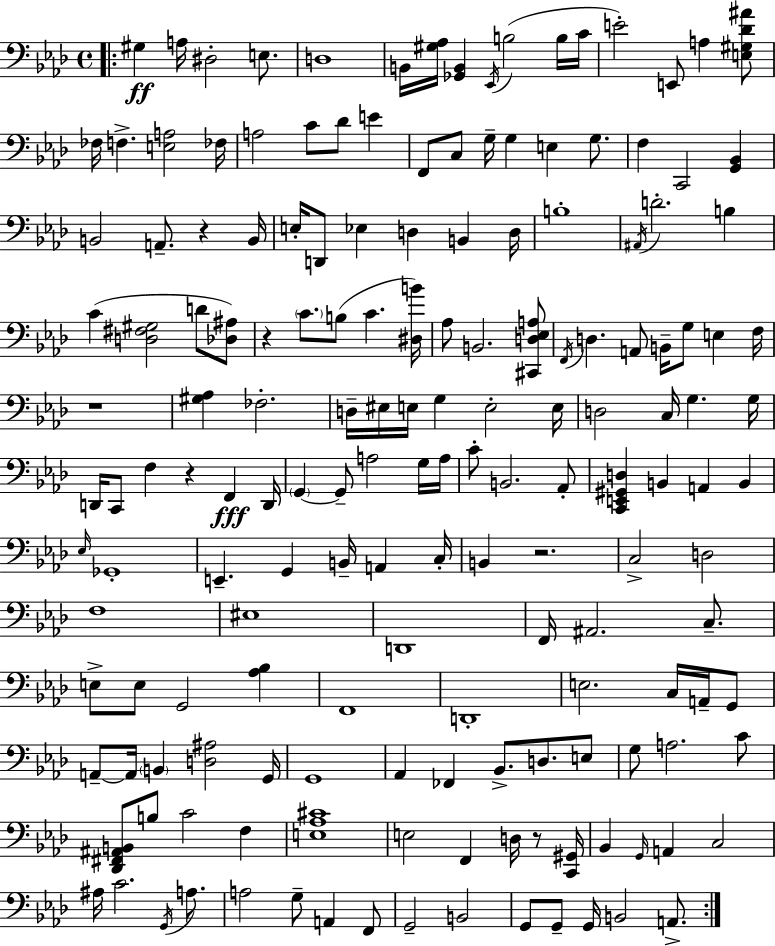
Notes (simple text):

G#3/q A3/s D#3/h E3/e. D3/w B2/s [G#3,Ab3]/s [Gb2,B2]/q {Eb2/s} B3/h B3/s C4/s E4/h E2/e A3/q [E3,G#3,Db4,A#4]/e Fb3/s F3/q. [E3,A3]/h Fb3/s A3/h C4/e Db4/e E4/q F2/e C3/e G3/s G3/q E3/q G3/e. F3/q C2/h [G2,Bb2]/q B2/h A2/e. R/q B2/s E3/s D2/e Eb3/q D3/q B2/q D3/s B3/w {A#2/s} D4/h. B3/q C4/q [D3,F#3,G#3]/h D4/e [Db3,A#3]/e R/q C4/e. B3/e C4/q. [D#3,B4]/s Ab3/e B2/h. [C#2,D3,Eb3,A3]/e {F2/s} D3/q. A2/e B2/s G3/e E3/q F3/s R/w [G#3,Ab3]/q Fb3/h. D3/s E#3/s E3/s G3/q E3/h E3/s D3/h C3/s G3/q. G3/s D2/s C2/e F3/q R/q F2/q D2/s G2/q G2/e A3/h G3/s A3/s C4/e B2/h. Ab2/e [C2,E2,G#2,D3]/q B2/q A2/q B2/q {Eb3/s} Gb2/w E2/q. G2/q B2/s A2/q C3/s B2/q R/h. C3/h D3/h F3/w E#3/w D2/w F2/s A#2/h. C3/e. E3/e E3/e G2/h [Ab3,Bb3]/q F2/w D2/w E3/h. C3/s A2/s G2/e A2/e A2/s B2/q [D3,A#3]/h G2/s G2/w Ab2/q Fb2/q Bb2/e. D3/e. E3/e G3/e A3/h. C4/e [Db2,F#2,A#2,B2]/e B3/e C4/h F3/q [E3,Ab3,C#4]/w E3/h F2/q D3/s R/e [C2,G#2]/s Bb2/q {G2/s} A2/q C3/h A#3/s C4/h. {G2/s} A3/e. A3/h G3/e A2/q F2/e G2/h B2/h G2/e G2/e G2/s B2/h A2/e.